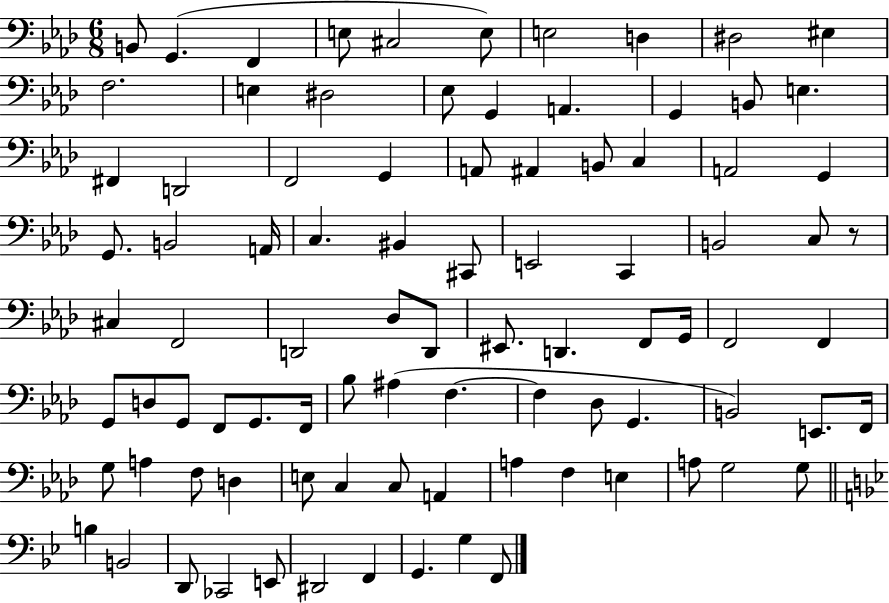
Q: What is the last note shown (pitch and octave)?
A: F2